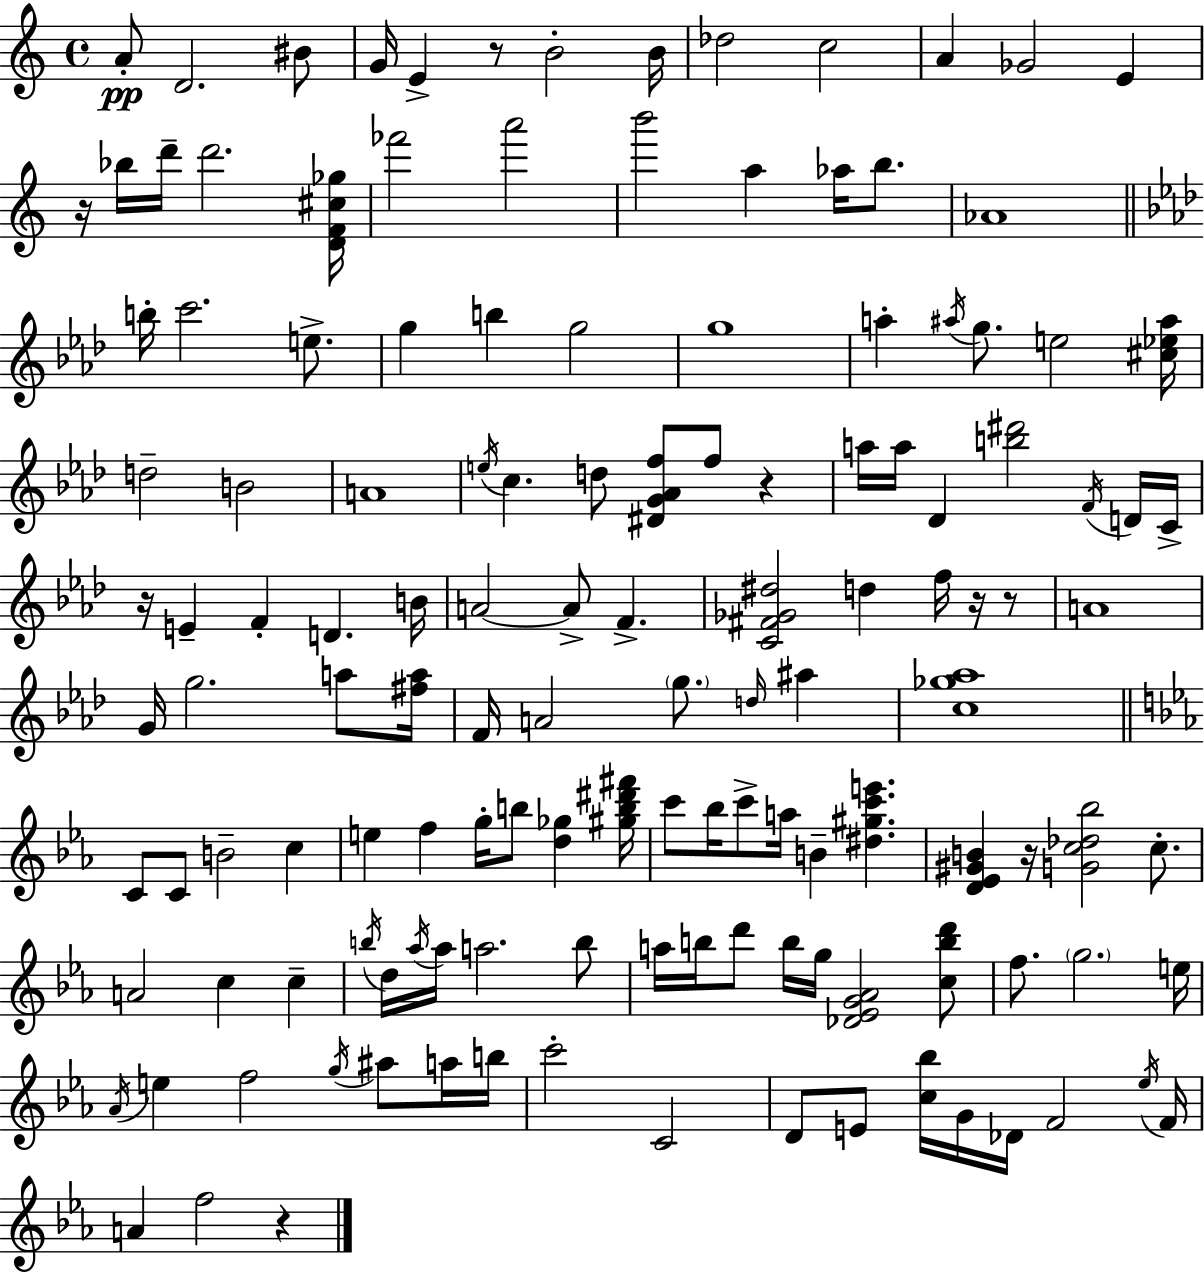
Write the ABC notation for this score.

X:1
T:
M:C
L:1/8
K:C
!pp!.A D6 ^B | G/2 !accent!E2 z .B4 B/2 | _d4 c4 | A2 _G4 E2 |
z/2 _b/2 !tenuto!d'/2 d'6 [DF^c_g]/2 | _f'4 a'4 | b'4 a2 _a/2 b3/2 | _A8 ||
K:Ab
.=b/2 c'6 !accent!=e3/2 | g2 =b2 g4 | g8 | .=a2 {/^a/2} g3/2 =e4 [^c_e^a]/2 |
!tenuto!=d4 =B4 | =A8 | {/=e/2} c3 =d [^DGAf] f z2 | =a/2 =a/2 D2 [=b^d']4 {/F/2} =D/2 !accent!C/2 |
z/2 !tenuto!=E2 .F2 =D3 =B/2 | =A4- !accent!=A !accent!F3 | [C^F_G^d]4 =d2 =f/2 z/2 z | =A8 |
G/2 g6 =a [^f=a]/2 | F/2 =A4 g3/2 {=d/2} ^a2 | [c_ga]8 ||
K:Cm
C C !tenuto!=B4 c2 | =e2 f2 .g/2 =b [d_g]2 [^g=b^d'^f']/2 | c' b/2 !accent!c' =a/2 !tenuto!=B2 [^d^gc'=e']3 | [DE^G=B]2 z/2 [=Gc_d_b]4 .c3/2 |
=A4 c2 !tenuto!c2 | {/=b/2} d/2 {/a/2} a/2 =a6 =b | =a/2 =b/2 d' =b/2 g/2 [_DEG_A]4 [c=b=d'] | f3/2 g6 =e/2 |
{/A/2} =e2 f4 {/g/2} ^a =a/2 =b/2 | .c'4 C4 | D =E [cb]/2 G/2 _D/2 F4 {/_e/2} F/2 | =A2 f4 z2 |]